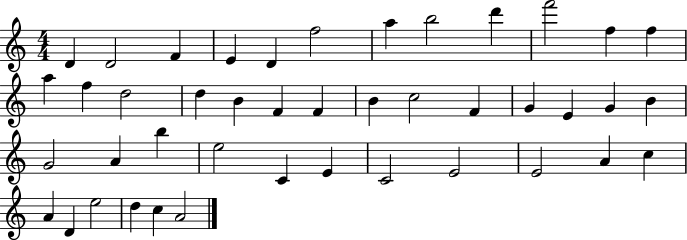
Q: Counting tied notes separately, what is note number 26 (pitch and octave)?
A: B4